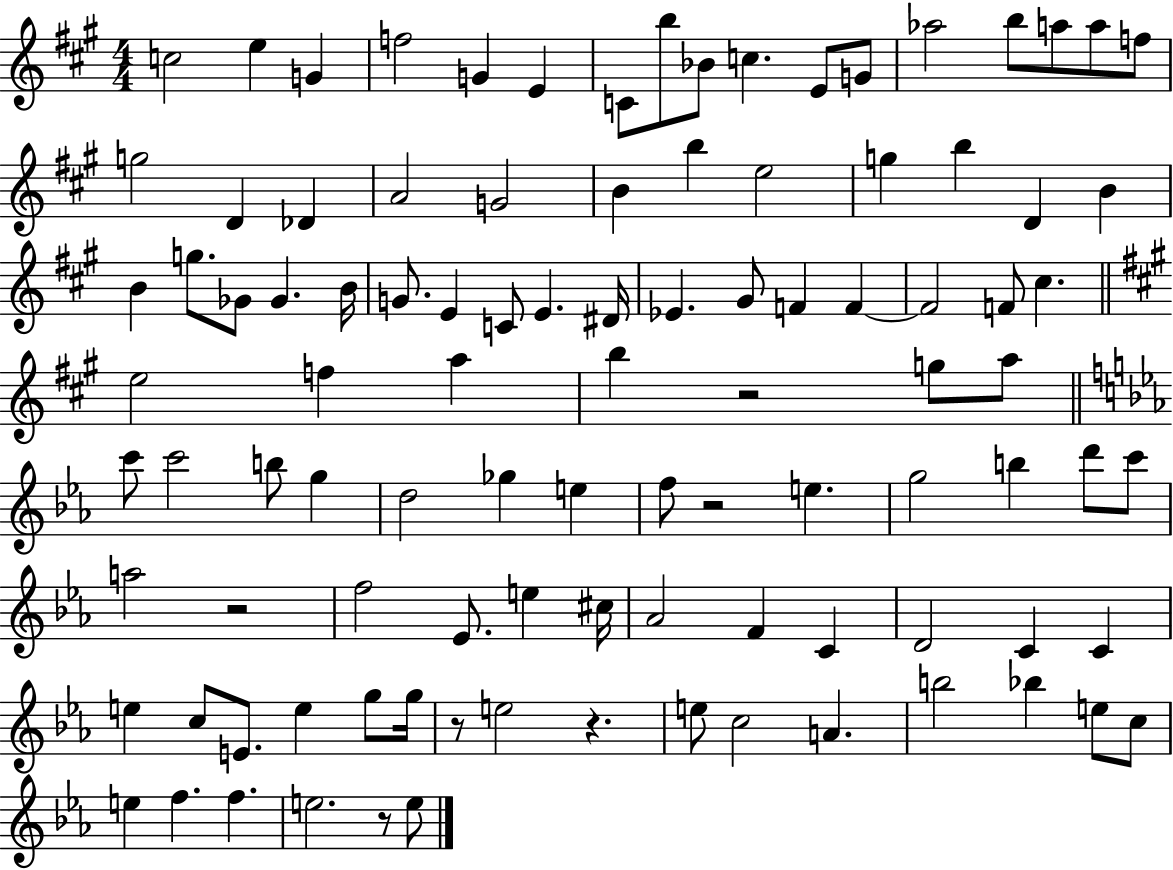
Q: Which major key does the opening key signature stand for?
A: A major